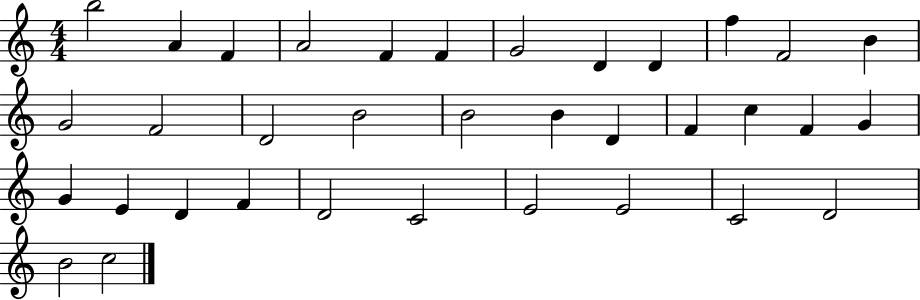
X:1
T:
M:4/4
L:1/8
K:C
b4 A2 F2 | A4 F2 F2 | G4 D2 D2 | f2 F4 B2 |
G4 F4 | D4 B4 | B4 B2 D2 | F2 c2 F2 G2 |
G2 E2 D2 F2 | D4 C4 | E4 E4 | C4 D4 |
B4 c4 |]